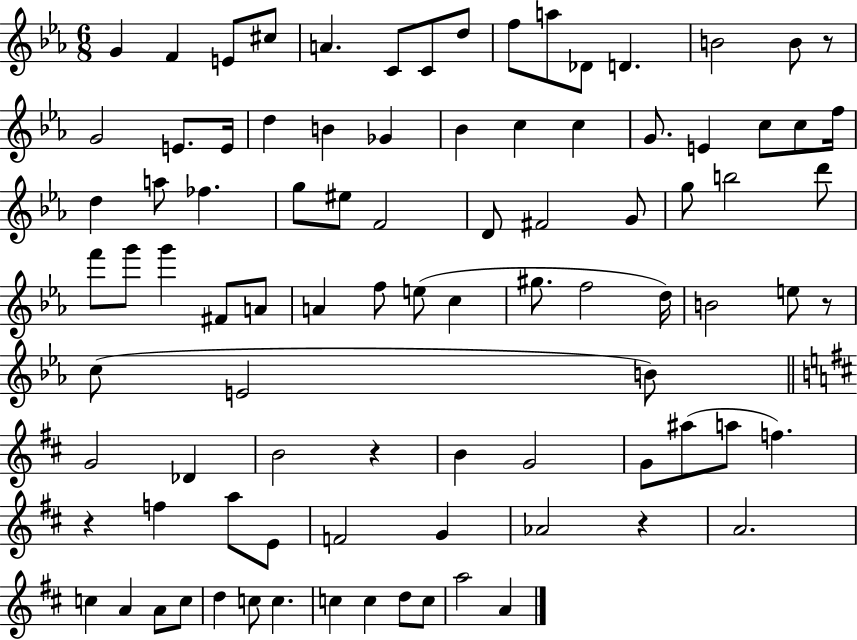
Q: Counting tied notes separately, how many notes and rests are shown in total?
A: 91